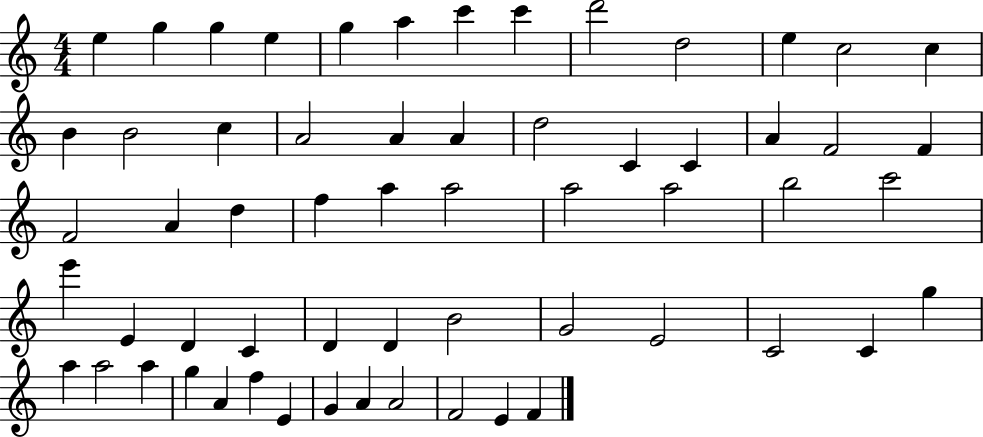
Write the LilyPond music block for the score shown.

{
  \clef treble
  \numericTimeSignature
  \time 4/4
  \key c \major
  e''4 g''4 g''4 e''4 | g''4 a''4 c'''4 c'''4 | d'''2 d''2 | e''4 c''2 c''4 | \break b'4 b'2 c''4 | a'2 a'4 a'4 | d''2 c'4 c'4 | a'4 f'2 f'4 | \break f'2 a'4 d''4 | f''4 a''4 a''2 | a''2 a''2 | b''2 c'''2 | \break e'''4 e'4 d'4 c'4 | d'4 d'4 b'2 | g'2 e'2 | c'2 c'4 g''4 | \break a''4 a''2 a''4 | g''4 a'4 f''4 e'4 | g'4 a'4 a'2 | f'2 e'4 f'4 | \break \bar "|."
}